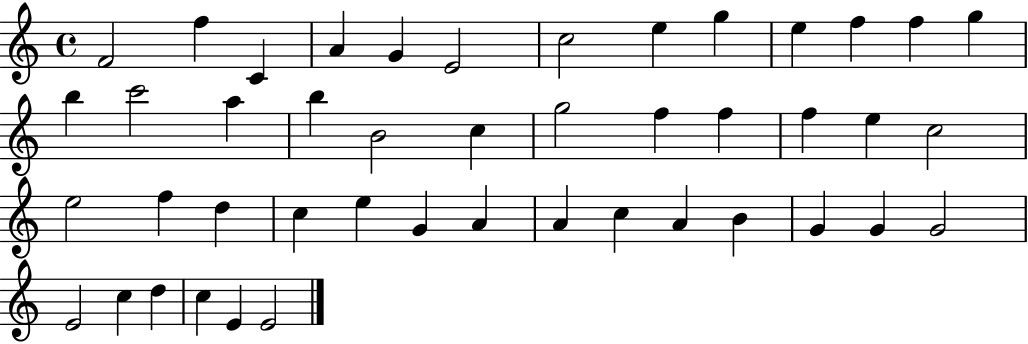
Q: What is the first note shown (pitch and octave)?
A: F4